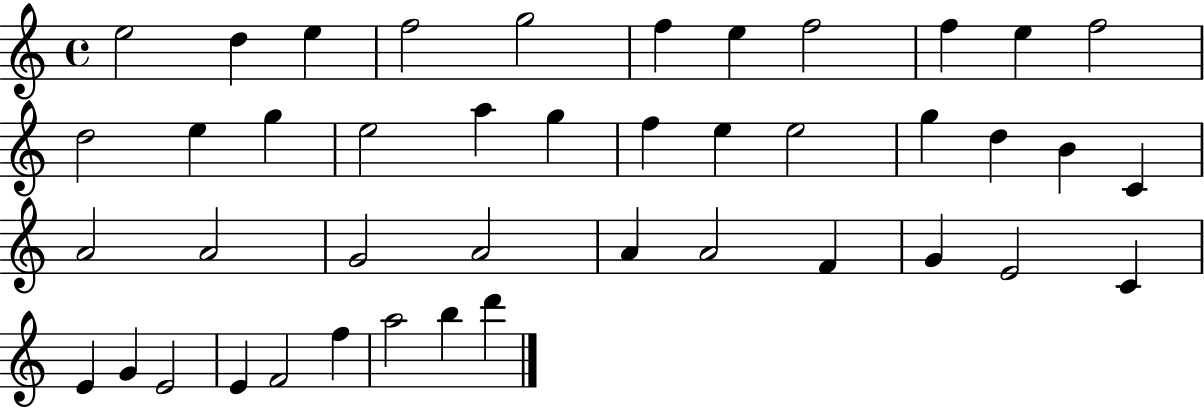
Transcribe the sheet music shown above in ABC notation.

X:1
T:
M:C
L:1/8
K:C
e4 d2 e2 | f4 g4 | f2 e2 f4 | f2 e2 f4 |
d4 e2 g2 | e4 a2 g2 | f2 e2 e4 | g2 d2 B2 C2 |
A4 A4 | G4 A4 | A2 A4 F2 | G2 E4 C2 |
E2 G2 E4 | E2 F4 f2 | a4 b2 d'2 |]